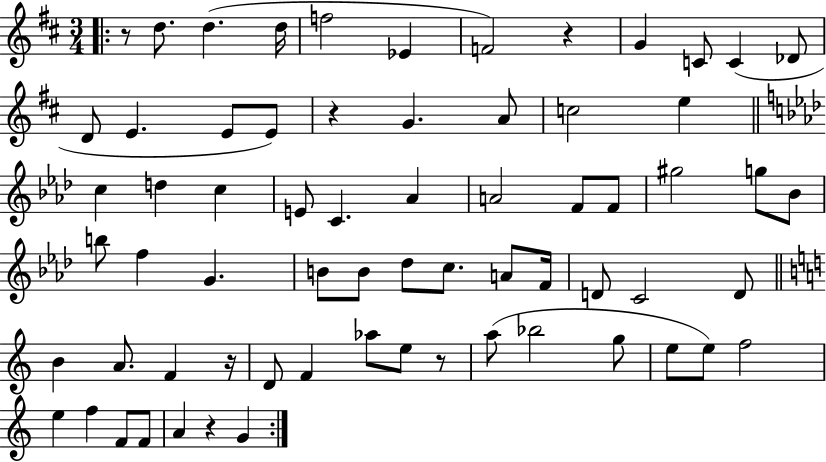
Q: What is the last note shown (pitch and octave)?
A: G4